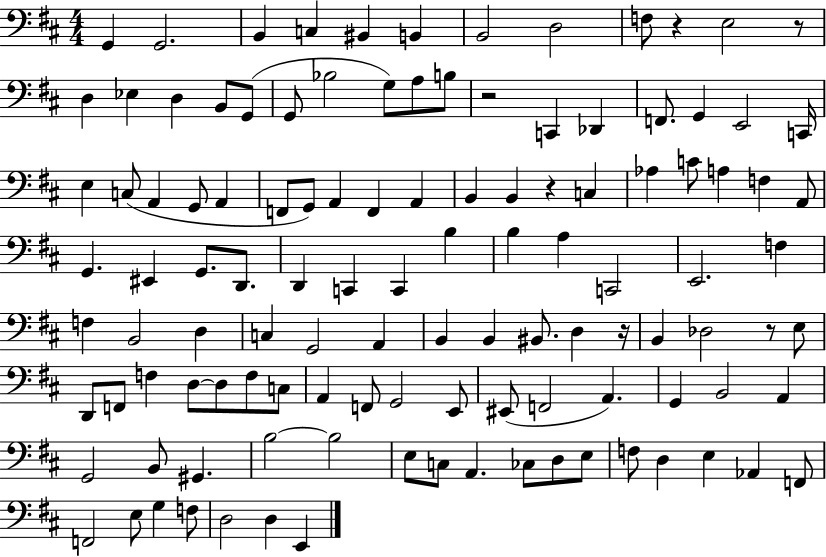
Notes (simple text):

G2/q G2/h. B2/q C3/q B#2/q B2/q B2/h D3/h F3/e R/q E3/h R/e D3/q Eb3/q D3/q B2/e G2/e G2/e Bb3/h G3/e A3/e B3/e R/h C2/q Db2/q F2/e. G2/q E2/h C2/s E3/q C3/e A2/q G2/e A2/q F2/e G2/e A2/q F2/q A2/q B2/q B2/q R/q C3/q Ab3/q C4/e A3/q F3/q A2/e G2/q. E#2/q G2/e. D2/e. D2/q C2/q C2/q B3/q B3/q A3/q C2/h E2/h. F3/q F3/q B2/h D3/q C3/q G2/h A2/q B2/q B2/q B#2/e. D3/q R/s B2/q Db3/h R/e E3/e D2/e F2/e F3/q D3/e D3/e F3/e C3/e A2/q F2/e G2/h E2/e E#2/e F2/h A2/q. G2/q B2/h A2/q G2/h B2/e G#2/q. B3/h B3/h E3/e C3/e A2/q. Cb3/e D3/e E3/e F3/e D3/q E3/q Ab2/q F2/e F2/h E3/e G3/q F3/e D3/h D3/q E2/q